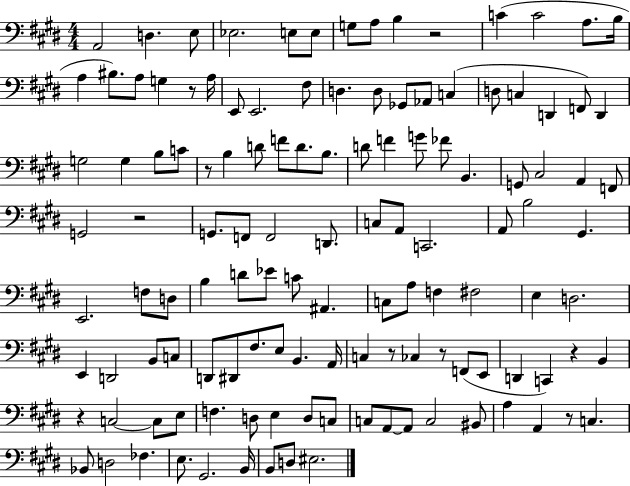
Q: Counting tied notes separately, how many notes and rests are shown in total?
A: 125